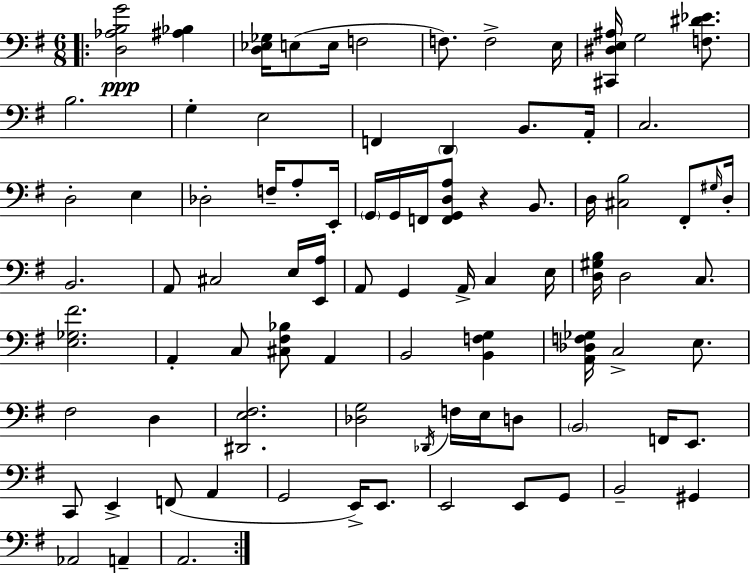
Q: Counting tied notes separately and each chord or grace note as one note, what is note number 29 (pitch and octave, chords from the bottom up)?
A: F2